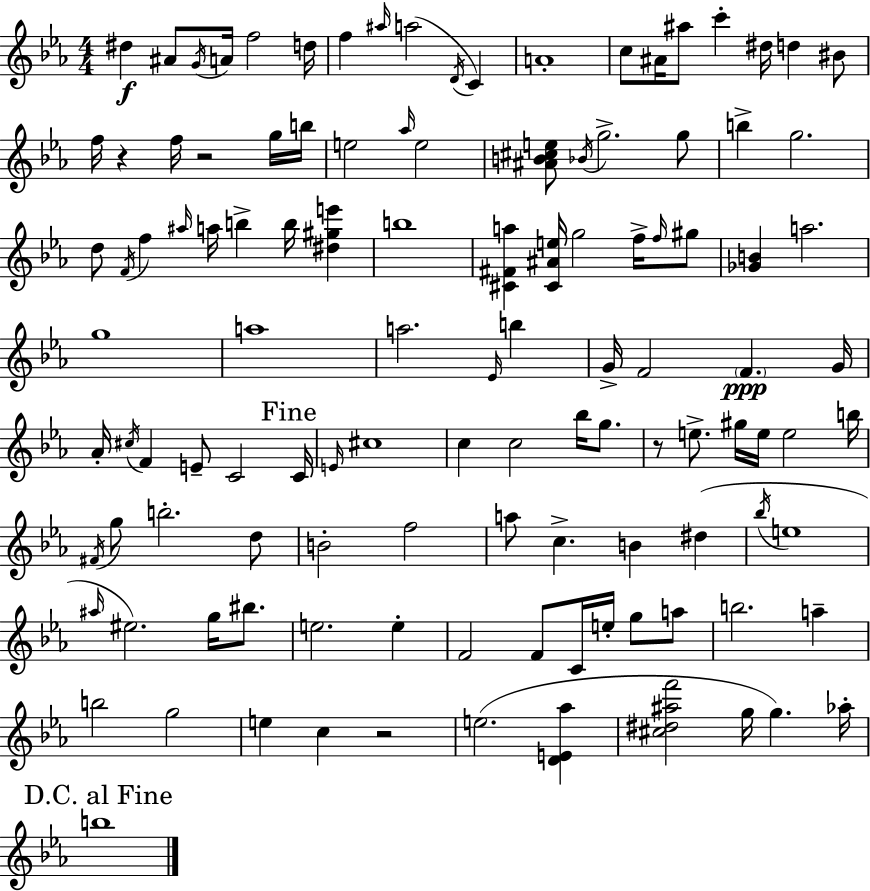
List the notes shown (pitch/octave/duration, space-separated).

D#5/q A#4/e {G4/s} A4/s F5/h D5/s F5/q {A#5/s} A5/h {D4/s} C4/q A4/w C5/e A#4/s A#5/e C6/q D#5/s D5/q B#4/e F5/s R/q F5/s R/h G5/s B5/s E5/h {Ab5/s} E5/h [A#4,B4,C#5,E5]/e {Bb4/s} G5/h. G5/e B5/q G5/h. D5/e {F4/s} F5/q {A#5/s} A5/s B5/q B5/s [D#5,G#5,E6]/q B5/w [C#4,F#4,A5]/q [C#4,A#4,E5]/s G5/h F5/s {F5/s} G#5/e [Gb4,B4]/q A5/h. G5/w A5/w A5/h. {Eb4/s} B5/q G4/s F4/h F4/q. G4/s Ab4/s {C#5/s} F4/q E4/e C4/h C4/s {E4/s} C#5/w C5/q C5/h Bb5/s G5/e. R/e E5/e. G#5/s E5/s E5/h B5/s {F#4/s} G5/e B5/h. D5/e B4/h F5/h A5/e C5/q. B4/q D#5/q {Bb5/s} E5/w {A#5/s} E#5/h. G5/s B#5/e. E5/h. E5/q F4/h F4/e C4/s E5/s G5/e A5/e B5/h. A5/q B5/h G5/h E5/q C5/q R/h E5/h. [D4,E4,Ab5]/q [C#5,D#5,A#5,F6]/h G5/s G5/q. Ab5/s B5/w